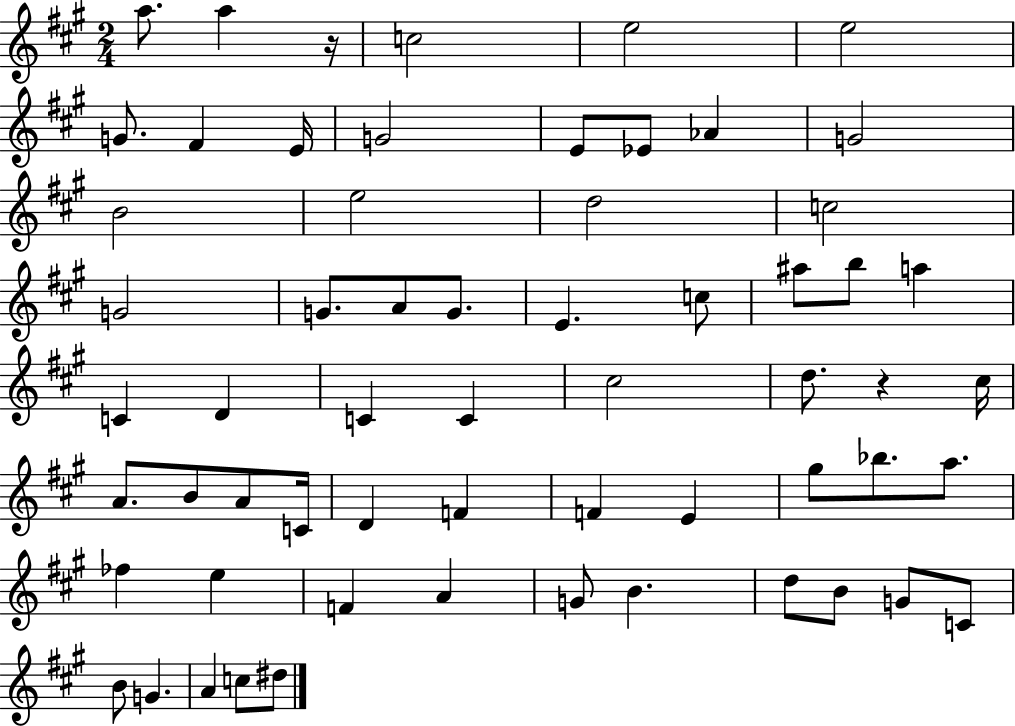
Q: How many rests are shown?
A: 2